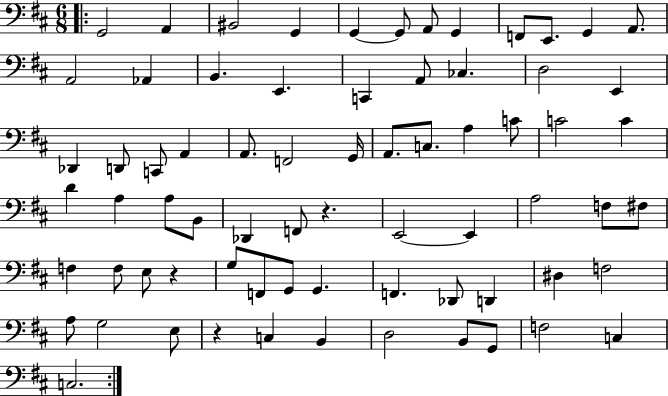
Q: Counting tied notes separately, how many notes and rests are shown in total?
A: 71